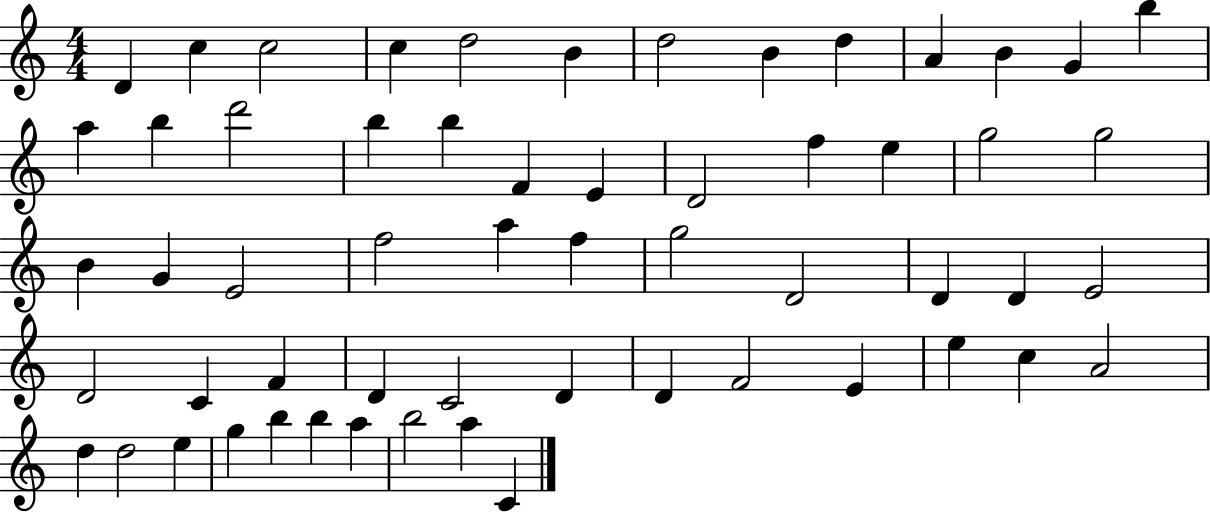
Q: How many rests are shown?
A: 0